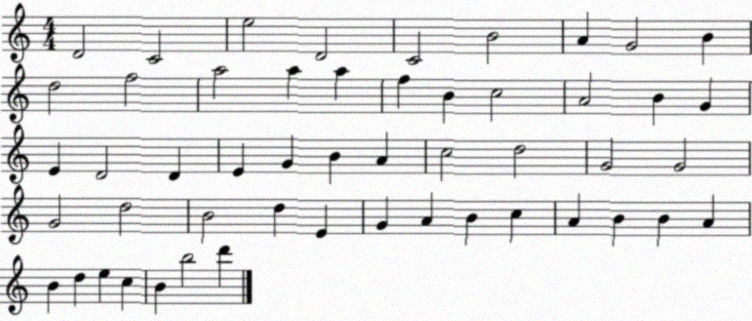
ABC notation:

X:1
T:
M:4/4
L:1/8
K:C
D4 C4 | e4 D4 | C4 B4 | A2 G4 B2 |
d4 f4 | a4 a2 a2 | f2 B2 c4 | A4 B2 G2 |
E2 D4 D2 | E2 G2 B2 A2 | c4 d4 | G4 G4 |
G4 d4 | B4 d2 E2 | G2 A2 B2 c2 | A2 B2 B2 A2 |
B2 d2 e2 c2 | B2 b4 d'2 |]